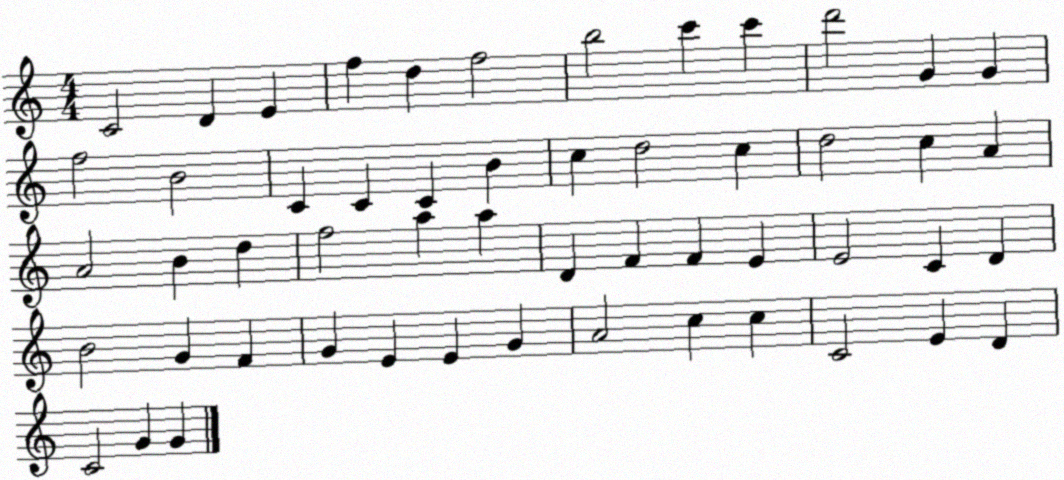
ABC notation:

X:1
T:
M:4/4
L:1/8
K:C
C4 D2 E2 | f2 d2 f4 | b4 c'2 c'2 | d'4 G2 G2 |
f4 B4 | C2 C2 C2 B2 | c2 d4 c2 | d4 c2 A2 |
A4 B2 d2 | f4 a2 a2 | D2 F2 F2 E2 | E4 C2 D2 |
B4 G2 F2 | G2 E2 E2 G2 | A4 c2 c2 | C4 E2 D2 |
C4 G2 G2 |]